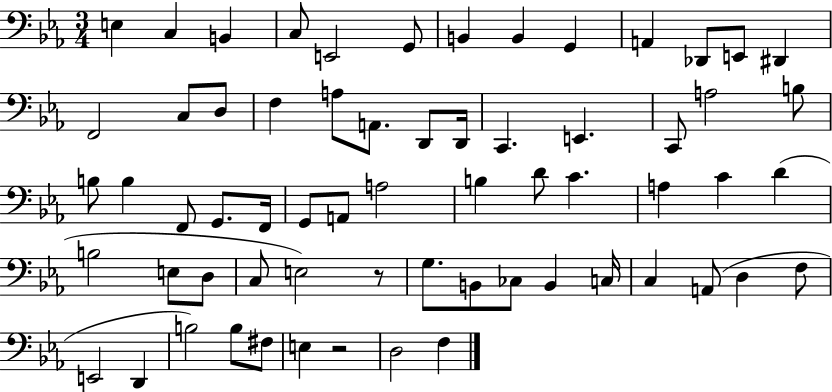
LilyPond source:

{
  \clef bass
  \numericTimeSignature
  \time 3/4
  \key ees \major
  e4 c4 b,4 | c8 e,2 g,8 | b,4 b,4 g,4 | a,4 des,8 e,8 dis,4 | \break f,2 c8 d8 | f4 a8 a,8. d,8 d,16 | c,4. e,4. | c,8 a2 b8 | \break b8 b4 f,8 g,8. f,16 | g,8 a,8 a2 | b4 d'8 c'4. | a4 c'4 d'4( | \break b2 e8 d8 | c8 e2) r8 | g8. b,8 ces8 b,4 c16 | c4 a,8( d4 f8 | \break e,2 d,4 | b2) b8 fis8 | e4 r2 | d2 f4 | \break \bar "|."
}